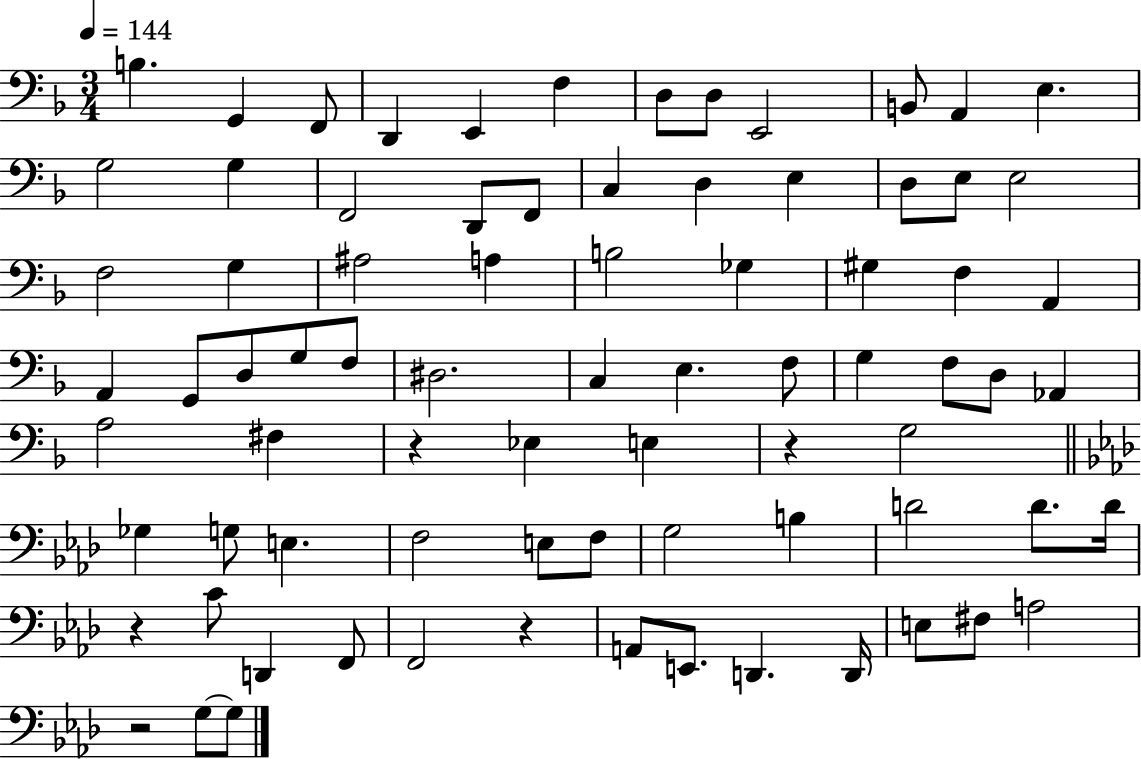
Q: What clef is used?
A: bass